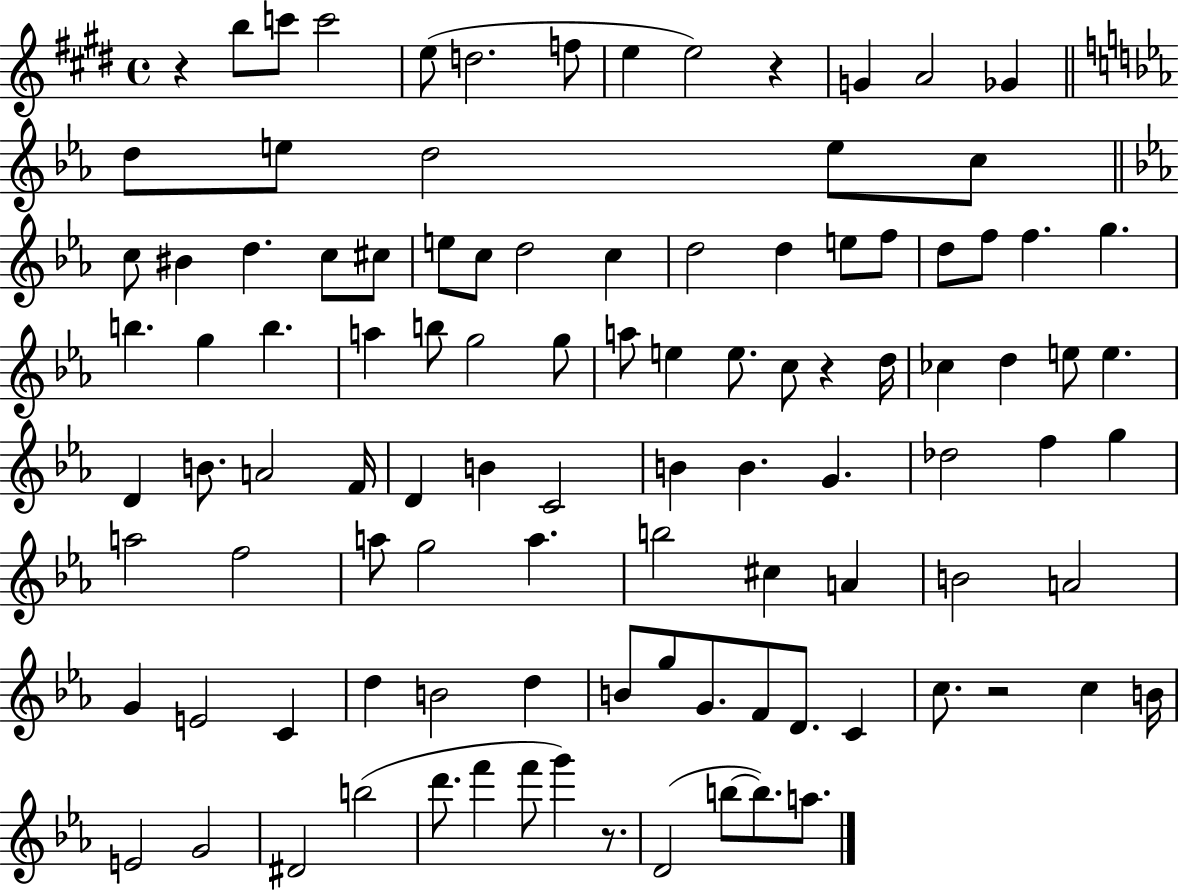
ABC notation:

X:1
T:
M:C
L:1/8
K:E
z2 b =c' =c'4 | (e =d6 =f | e2 e4) z2 | =G2 A4 _G2 ||
K:Eb
d =e d4 =e c ||
K:Cm
c ^B2 d3 c ^c | =e c d4 c2 | d4 d2 =e f | d f f3 g3 |
=b3 g2 =b3 | =a2 =b g4 g | =a =e2 =e3/2 c z2 d/2 | _c2 d2 =e =e3 |
D2 =B3/2 =A4 F/2 | D2 =B2 C4 | =B2 =B3 G3 | _d4 f2 g2 |
=a4 f4 | =a g4 =a3 | =b4 ^c2 =A2 | =B4 =A4 |
G2 =E4 C2 | d2 =B4 d2 | =B g G3/2 F D3/2 C2 | c3/2 z4 c2 =B/2 |
=E4 G4 | ^D4 (=b4 | d'3/2 f'2 f' g'2) z3/2 | (D4 =b- =b3/2) =a3/2 |]